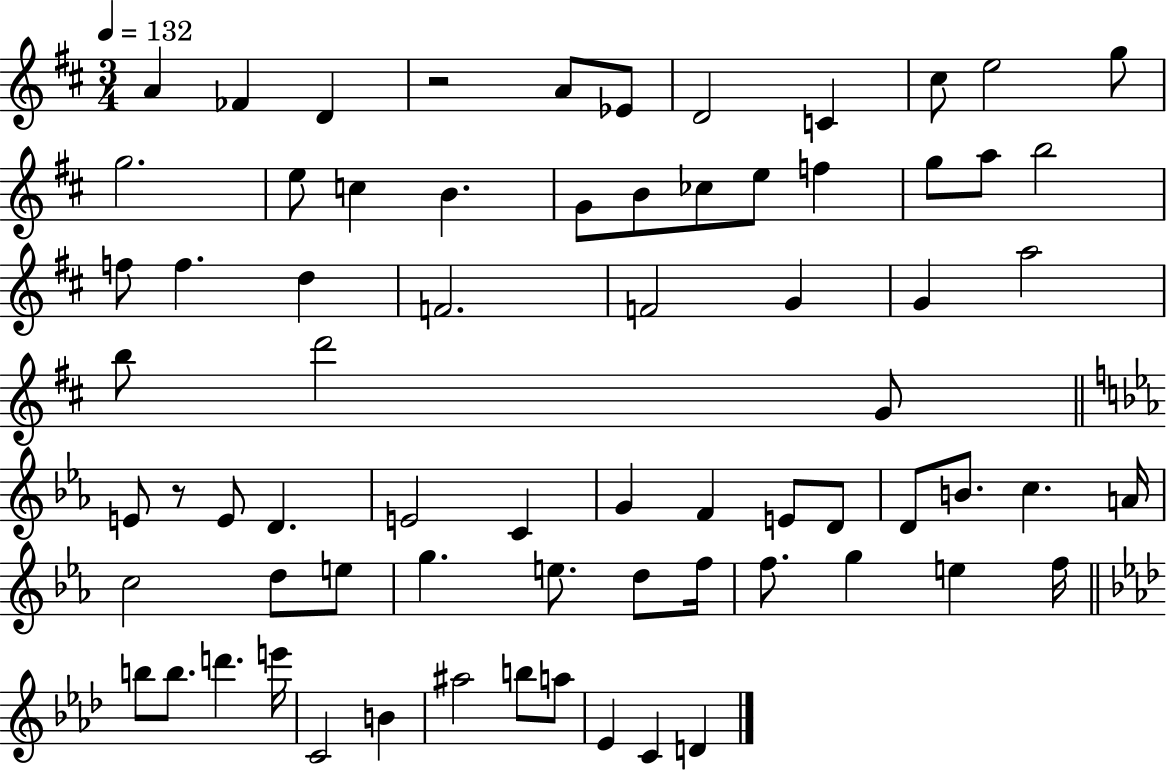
{
  \clef treble
  \numericTimeSignature
  \time 3/4
  \key d \major
  \tempo 4 = 132
  a'4 fes'4 d'4 | r2 a'8 ees'8 | d'2 c'4 | cis''8 e''2 g''8 | \break g''2. | e''8 c''4 b'4. | g'8 b'8 ces''8 e''8 f''4 | g''8 a''8 b''2 | \break f''8 f''4. d''4 | f'2. | f'2 g'4 | g'4 a''2 | \break b''8 d'''2 g'8 | \bar "||" \break \key ees \major e'8 r8 e'8 d'4. | e'2 c'4 | g'4 f'4 e'8 d'8 | d'8 b'8. c''4. a'16 | \break c''2 d''8 e''8 | g''4. e''8. d''8 f''16 | f''8. g''4 e''4 f''16 | \bar "||" \break \key aes \major b''8 b''8. d'''4. e'''16 | c'2 b'4 | ais''2 b''8 a''8 | ees'4 c'4 d'4 | \break \bar "|."
}